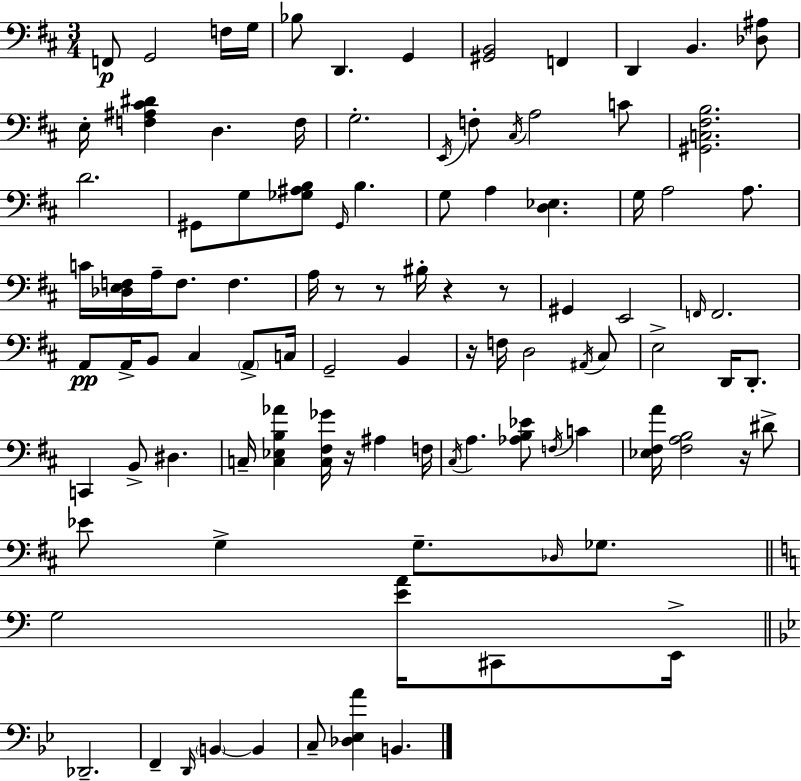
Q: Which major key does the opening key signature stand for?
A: D major